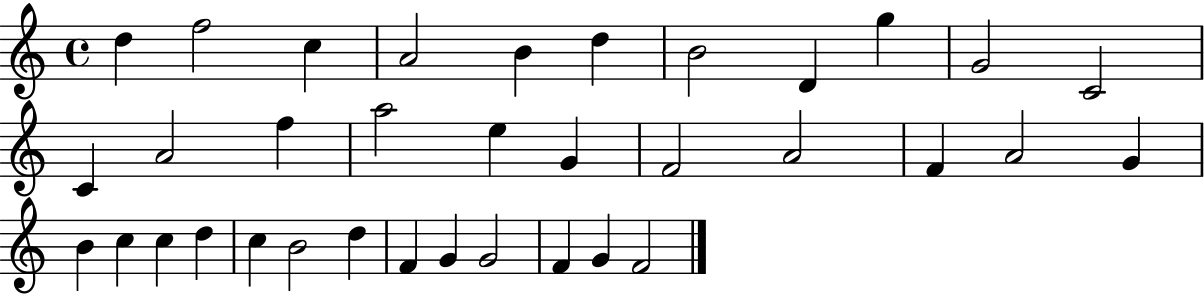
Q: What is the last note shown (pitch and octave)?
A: F4